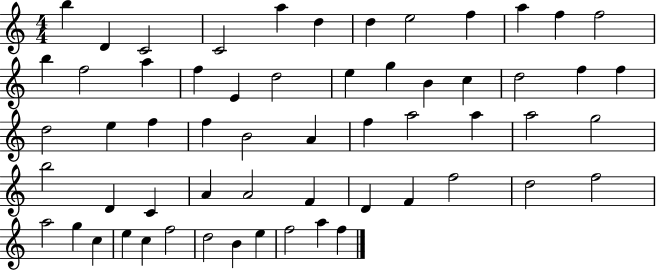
X:1
T:
M:4/4
L:1/8
K:C
b2 D2 C4 | C4 a2 d2 | d2 e4 f2 | a2 f2 f4 |
b2 f4 a2 | f2 E2 d4 | e2 g2 B2 c2 | d4 f2 f2 |
d4 e2 f2 | f2 B4 A2 | f2 a4 a2 | a4 g4 |
b4 D2 C2 | A2 A4 F2 | D2 F2 f4 | d4 f4 |
a4 g2 c2 | e2 c2 f4 | d4 B2 e2 | f4 a2 f2 |]